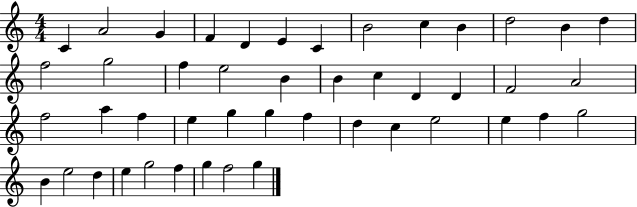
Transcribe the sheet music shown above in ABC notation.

X:1
T:
M:4/4
L:1/8
K:C
C2 A4 G2 | F2 D2 E2 C2 | B4 c2 B2 | d4 B2 d2 |
f4 g4 | f2 e4 B2 | B2 c2 D2 D2 | F4 A4 |
f4 a2 f2 | e2 g2 g2 f2 | d2 c2 e4 | e2 f2 g4 |
B2 e4 d2 | e2 g4 f2 | g2 f4 g2 |]